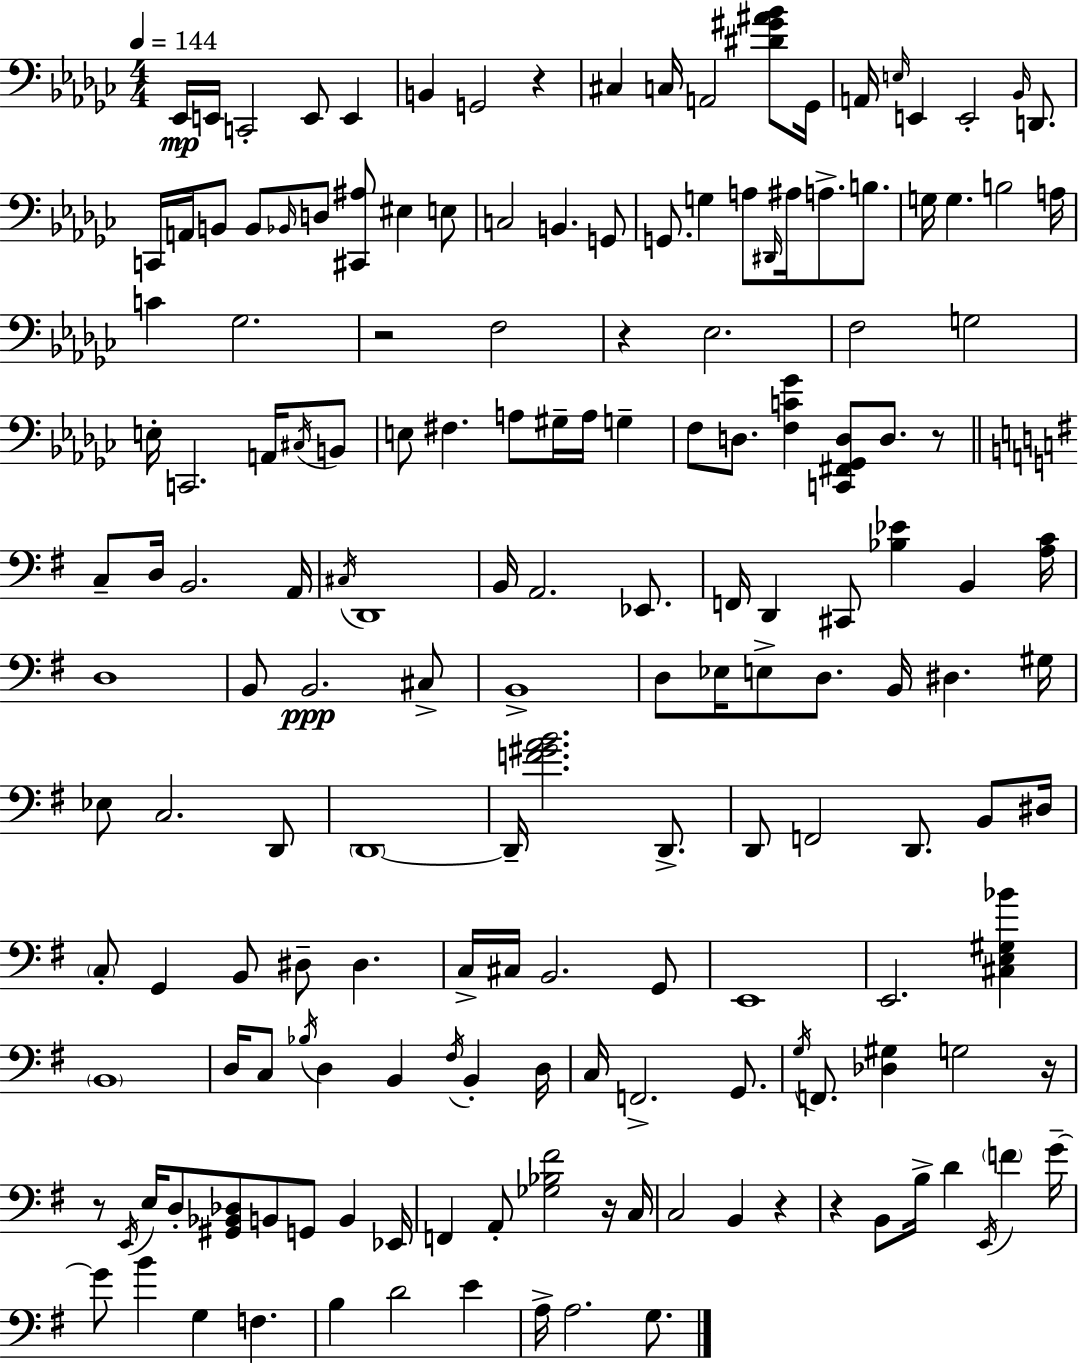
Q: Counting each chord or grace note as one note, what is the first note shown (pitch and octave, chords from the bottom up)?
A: Eb2